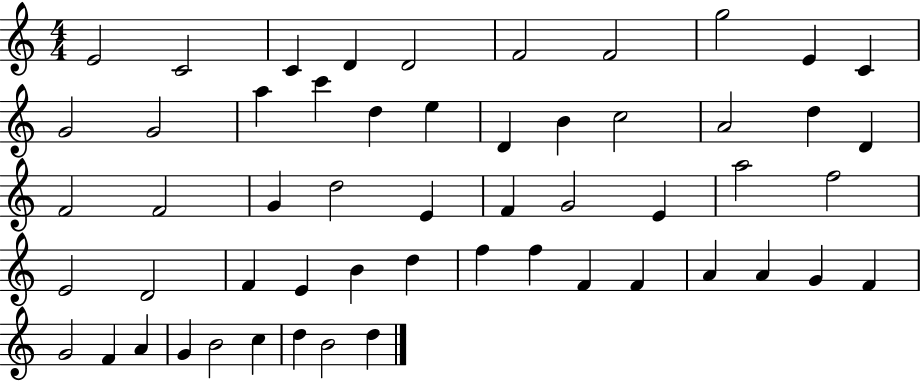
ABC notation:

X:1
T:
M:4/4
L:1/8
K:C
E4 C4 | C2 D2 D4 | F4 F4 | g4 E2 C2 |
G4 G4 | a2 c'2 d2 e2 | D2 B2 c4 | A4 d2 D2 |
F4 F4 | G2 d4 E2 | F2 G4 E2 | a4 f4 |
E4 D4 | F2 E2 B2 d2 | f2 f2 F2 F2 | A2 A2 G2 F2 |
G4 F2 A2 | G2 B4 c2 | d2 B4 d2 |]